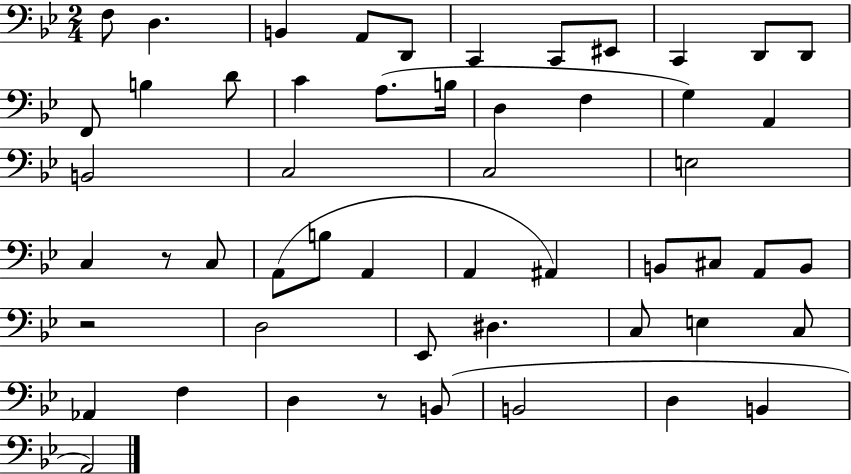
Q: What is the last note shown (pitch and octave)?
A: A2